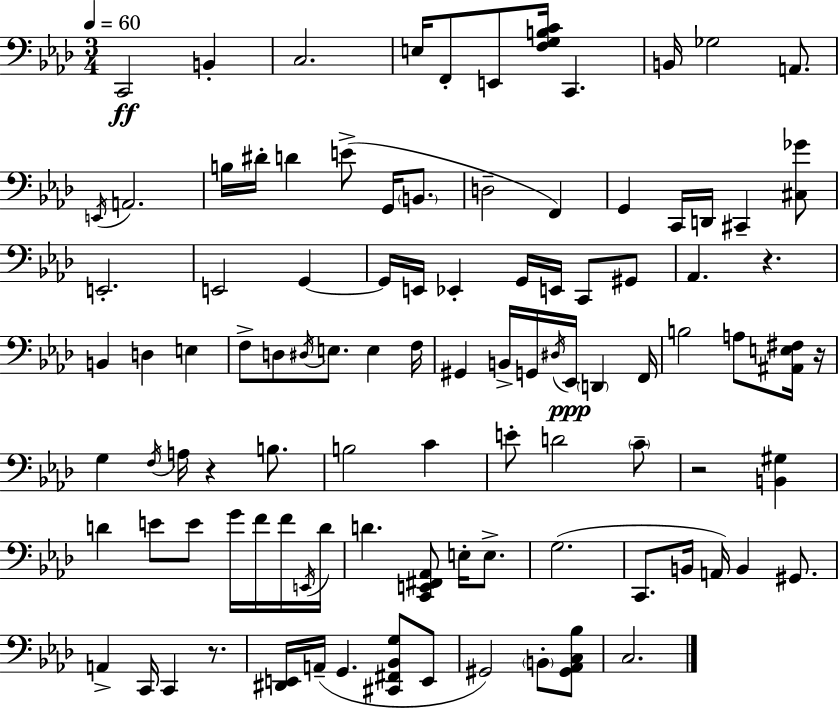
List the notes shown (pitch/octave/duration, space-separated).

C2/h B2/q C3/h. E3/s F2/e E2/e [F3,G3,B3,C4]/s C2/q. B2/s Gb3/h A2/e. {E2/s} A2/h. B3/s D#4/s D4/q E4/e G2/s B2/e. D3/h F2/q G2/q C2/s D2/s C#2/q [C#3,Gb4]/e E2/h. E2/h G2/q G2/s E2/s Eb2/q G2/s E2/s C2/e G#2/e Ab2/q. R/q. B2/q D3/q E3/q F3/e D3/e {D#3/s} E3/e. E3/q F3/s G#2/q B2/s G2/s {D#3/s} Eb2/s D2/q F2/s B3/h A3/e [A#2,E3,F#3]/s R/s G3/q {F3/s} A3/s R/q B3/e. B3/h C4/q E4/e D4/h C4/e R/h [B2,G#3]/q D4/q E4/e E4/e G4/s F4/s F4/s {E2/s} D4/s D4/q. [C2,E2,F#2,Ab2]/e E3/s E3/e. G3/h. C2/e. B2/s A2/s B2/q G#2/e. A2/q C2/s C2/q R/e. [D#2,E2]/s A2/s G2/q. [C#2,F#2,Bb2,G3]/e E2/e G#2/h B2/e [G#2,Ab2,C3,Bb3]/e C3/h.